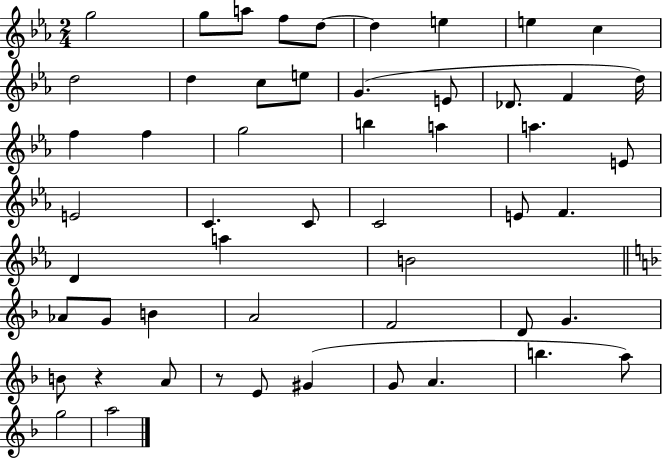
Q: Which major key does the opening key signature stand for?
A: Eb major